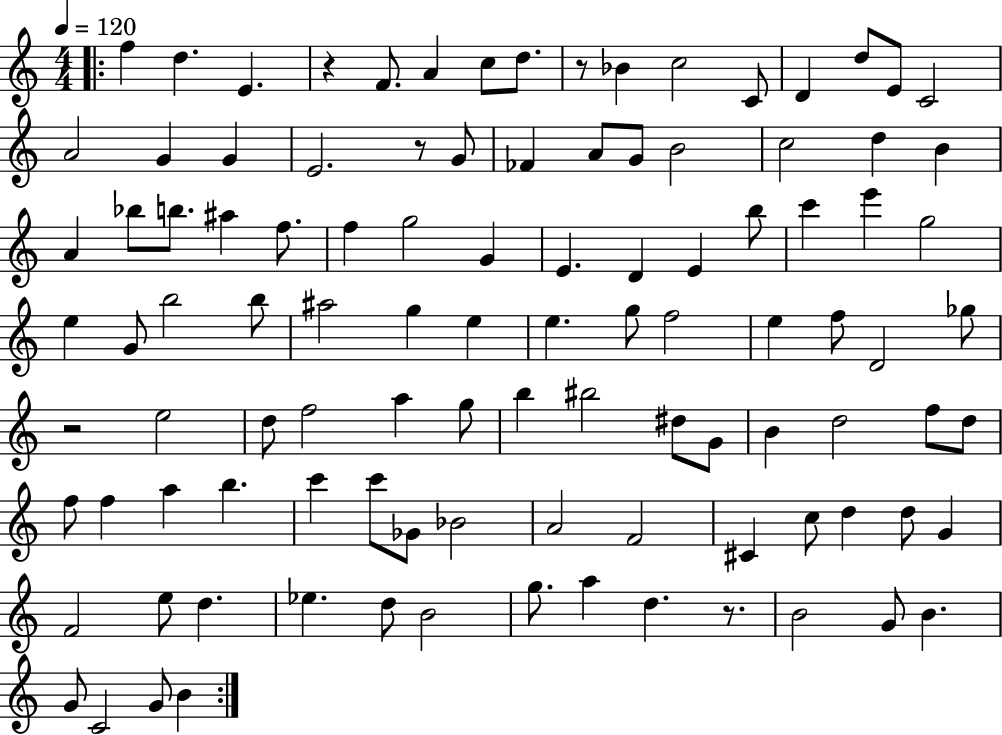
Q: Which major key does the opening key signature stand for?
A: C major